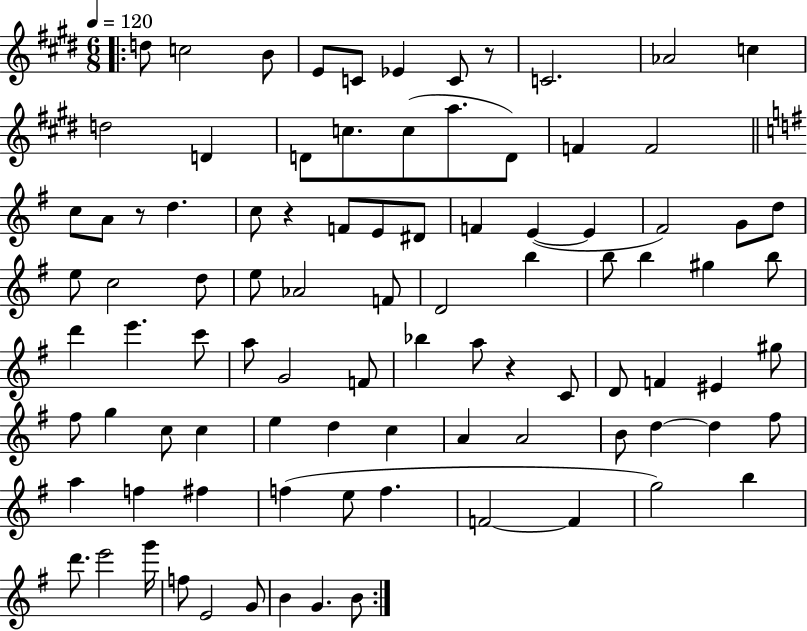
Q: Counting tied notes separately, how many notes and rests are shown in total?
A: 93